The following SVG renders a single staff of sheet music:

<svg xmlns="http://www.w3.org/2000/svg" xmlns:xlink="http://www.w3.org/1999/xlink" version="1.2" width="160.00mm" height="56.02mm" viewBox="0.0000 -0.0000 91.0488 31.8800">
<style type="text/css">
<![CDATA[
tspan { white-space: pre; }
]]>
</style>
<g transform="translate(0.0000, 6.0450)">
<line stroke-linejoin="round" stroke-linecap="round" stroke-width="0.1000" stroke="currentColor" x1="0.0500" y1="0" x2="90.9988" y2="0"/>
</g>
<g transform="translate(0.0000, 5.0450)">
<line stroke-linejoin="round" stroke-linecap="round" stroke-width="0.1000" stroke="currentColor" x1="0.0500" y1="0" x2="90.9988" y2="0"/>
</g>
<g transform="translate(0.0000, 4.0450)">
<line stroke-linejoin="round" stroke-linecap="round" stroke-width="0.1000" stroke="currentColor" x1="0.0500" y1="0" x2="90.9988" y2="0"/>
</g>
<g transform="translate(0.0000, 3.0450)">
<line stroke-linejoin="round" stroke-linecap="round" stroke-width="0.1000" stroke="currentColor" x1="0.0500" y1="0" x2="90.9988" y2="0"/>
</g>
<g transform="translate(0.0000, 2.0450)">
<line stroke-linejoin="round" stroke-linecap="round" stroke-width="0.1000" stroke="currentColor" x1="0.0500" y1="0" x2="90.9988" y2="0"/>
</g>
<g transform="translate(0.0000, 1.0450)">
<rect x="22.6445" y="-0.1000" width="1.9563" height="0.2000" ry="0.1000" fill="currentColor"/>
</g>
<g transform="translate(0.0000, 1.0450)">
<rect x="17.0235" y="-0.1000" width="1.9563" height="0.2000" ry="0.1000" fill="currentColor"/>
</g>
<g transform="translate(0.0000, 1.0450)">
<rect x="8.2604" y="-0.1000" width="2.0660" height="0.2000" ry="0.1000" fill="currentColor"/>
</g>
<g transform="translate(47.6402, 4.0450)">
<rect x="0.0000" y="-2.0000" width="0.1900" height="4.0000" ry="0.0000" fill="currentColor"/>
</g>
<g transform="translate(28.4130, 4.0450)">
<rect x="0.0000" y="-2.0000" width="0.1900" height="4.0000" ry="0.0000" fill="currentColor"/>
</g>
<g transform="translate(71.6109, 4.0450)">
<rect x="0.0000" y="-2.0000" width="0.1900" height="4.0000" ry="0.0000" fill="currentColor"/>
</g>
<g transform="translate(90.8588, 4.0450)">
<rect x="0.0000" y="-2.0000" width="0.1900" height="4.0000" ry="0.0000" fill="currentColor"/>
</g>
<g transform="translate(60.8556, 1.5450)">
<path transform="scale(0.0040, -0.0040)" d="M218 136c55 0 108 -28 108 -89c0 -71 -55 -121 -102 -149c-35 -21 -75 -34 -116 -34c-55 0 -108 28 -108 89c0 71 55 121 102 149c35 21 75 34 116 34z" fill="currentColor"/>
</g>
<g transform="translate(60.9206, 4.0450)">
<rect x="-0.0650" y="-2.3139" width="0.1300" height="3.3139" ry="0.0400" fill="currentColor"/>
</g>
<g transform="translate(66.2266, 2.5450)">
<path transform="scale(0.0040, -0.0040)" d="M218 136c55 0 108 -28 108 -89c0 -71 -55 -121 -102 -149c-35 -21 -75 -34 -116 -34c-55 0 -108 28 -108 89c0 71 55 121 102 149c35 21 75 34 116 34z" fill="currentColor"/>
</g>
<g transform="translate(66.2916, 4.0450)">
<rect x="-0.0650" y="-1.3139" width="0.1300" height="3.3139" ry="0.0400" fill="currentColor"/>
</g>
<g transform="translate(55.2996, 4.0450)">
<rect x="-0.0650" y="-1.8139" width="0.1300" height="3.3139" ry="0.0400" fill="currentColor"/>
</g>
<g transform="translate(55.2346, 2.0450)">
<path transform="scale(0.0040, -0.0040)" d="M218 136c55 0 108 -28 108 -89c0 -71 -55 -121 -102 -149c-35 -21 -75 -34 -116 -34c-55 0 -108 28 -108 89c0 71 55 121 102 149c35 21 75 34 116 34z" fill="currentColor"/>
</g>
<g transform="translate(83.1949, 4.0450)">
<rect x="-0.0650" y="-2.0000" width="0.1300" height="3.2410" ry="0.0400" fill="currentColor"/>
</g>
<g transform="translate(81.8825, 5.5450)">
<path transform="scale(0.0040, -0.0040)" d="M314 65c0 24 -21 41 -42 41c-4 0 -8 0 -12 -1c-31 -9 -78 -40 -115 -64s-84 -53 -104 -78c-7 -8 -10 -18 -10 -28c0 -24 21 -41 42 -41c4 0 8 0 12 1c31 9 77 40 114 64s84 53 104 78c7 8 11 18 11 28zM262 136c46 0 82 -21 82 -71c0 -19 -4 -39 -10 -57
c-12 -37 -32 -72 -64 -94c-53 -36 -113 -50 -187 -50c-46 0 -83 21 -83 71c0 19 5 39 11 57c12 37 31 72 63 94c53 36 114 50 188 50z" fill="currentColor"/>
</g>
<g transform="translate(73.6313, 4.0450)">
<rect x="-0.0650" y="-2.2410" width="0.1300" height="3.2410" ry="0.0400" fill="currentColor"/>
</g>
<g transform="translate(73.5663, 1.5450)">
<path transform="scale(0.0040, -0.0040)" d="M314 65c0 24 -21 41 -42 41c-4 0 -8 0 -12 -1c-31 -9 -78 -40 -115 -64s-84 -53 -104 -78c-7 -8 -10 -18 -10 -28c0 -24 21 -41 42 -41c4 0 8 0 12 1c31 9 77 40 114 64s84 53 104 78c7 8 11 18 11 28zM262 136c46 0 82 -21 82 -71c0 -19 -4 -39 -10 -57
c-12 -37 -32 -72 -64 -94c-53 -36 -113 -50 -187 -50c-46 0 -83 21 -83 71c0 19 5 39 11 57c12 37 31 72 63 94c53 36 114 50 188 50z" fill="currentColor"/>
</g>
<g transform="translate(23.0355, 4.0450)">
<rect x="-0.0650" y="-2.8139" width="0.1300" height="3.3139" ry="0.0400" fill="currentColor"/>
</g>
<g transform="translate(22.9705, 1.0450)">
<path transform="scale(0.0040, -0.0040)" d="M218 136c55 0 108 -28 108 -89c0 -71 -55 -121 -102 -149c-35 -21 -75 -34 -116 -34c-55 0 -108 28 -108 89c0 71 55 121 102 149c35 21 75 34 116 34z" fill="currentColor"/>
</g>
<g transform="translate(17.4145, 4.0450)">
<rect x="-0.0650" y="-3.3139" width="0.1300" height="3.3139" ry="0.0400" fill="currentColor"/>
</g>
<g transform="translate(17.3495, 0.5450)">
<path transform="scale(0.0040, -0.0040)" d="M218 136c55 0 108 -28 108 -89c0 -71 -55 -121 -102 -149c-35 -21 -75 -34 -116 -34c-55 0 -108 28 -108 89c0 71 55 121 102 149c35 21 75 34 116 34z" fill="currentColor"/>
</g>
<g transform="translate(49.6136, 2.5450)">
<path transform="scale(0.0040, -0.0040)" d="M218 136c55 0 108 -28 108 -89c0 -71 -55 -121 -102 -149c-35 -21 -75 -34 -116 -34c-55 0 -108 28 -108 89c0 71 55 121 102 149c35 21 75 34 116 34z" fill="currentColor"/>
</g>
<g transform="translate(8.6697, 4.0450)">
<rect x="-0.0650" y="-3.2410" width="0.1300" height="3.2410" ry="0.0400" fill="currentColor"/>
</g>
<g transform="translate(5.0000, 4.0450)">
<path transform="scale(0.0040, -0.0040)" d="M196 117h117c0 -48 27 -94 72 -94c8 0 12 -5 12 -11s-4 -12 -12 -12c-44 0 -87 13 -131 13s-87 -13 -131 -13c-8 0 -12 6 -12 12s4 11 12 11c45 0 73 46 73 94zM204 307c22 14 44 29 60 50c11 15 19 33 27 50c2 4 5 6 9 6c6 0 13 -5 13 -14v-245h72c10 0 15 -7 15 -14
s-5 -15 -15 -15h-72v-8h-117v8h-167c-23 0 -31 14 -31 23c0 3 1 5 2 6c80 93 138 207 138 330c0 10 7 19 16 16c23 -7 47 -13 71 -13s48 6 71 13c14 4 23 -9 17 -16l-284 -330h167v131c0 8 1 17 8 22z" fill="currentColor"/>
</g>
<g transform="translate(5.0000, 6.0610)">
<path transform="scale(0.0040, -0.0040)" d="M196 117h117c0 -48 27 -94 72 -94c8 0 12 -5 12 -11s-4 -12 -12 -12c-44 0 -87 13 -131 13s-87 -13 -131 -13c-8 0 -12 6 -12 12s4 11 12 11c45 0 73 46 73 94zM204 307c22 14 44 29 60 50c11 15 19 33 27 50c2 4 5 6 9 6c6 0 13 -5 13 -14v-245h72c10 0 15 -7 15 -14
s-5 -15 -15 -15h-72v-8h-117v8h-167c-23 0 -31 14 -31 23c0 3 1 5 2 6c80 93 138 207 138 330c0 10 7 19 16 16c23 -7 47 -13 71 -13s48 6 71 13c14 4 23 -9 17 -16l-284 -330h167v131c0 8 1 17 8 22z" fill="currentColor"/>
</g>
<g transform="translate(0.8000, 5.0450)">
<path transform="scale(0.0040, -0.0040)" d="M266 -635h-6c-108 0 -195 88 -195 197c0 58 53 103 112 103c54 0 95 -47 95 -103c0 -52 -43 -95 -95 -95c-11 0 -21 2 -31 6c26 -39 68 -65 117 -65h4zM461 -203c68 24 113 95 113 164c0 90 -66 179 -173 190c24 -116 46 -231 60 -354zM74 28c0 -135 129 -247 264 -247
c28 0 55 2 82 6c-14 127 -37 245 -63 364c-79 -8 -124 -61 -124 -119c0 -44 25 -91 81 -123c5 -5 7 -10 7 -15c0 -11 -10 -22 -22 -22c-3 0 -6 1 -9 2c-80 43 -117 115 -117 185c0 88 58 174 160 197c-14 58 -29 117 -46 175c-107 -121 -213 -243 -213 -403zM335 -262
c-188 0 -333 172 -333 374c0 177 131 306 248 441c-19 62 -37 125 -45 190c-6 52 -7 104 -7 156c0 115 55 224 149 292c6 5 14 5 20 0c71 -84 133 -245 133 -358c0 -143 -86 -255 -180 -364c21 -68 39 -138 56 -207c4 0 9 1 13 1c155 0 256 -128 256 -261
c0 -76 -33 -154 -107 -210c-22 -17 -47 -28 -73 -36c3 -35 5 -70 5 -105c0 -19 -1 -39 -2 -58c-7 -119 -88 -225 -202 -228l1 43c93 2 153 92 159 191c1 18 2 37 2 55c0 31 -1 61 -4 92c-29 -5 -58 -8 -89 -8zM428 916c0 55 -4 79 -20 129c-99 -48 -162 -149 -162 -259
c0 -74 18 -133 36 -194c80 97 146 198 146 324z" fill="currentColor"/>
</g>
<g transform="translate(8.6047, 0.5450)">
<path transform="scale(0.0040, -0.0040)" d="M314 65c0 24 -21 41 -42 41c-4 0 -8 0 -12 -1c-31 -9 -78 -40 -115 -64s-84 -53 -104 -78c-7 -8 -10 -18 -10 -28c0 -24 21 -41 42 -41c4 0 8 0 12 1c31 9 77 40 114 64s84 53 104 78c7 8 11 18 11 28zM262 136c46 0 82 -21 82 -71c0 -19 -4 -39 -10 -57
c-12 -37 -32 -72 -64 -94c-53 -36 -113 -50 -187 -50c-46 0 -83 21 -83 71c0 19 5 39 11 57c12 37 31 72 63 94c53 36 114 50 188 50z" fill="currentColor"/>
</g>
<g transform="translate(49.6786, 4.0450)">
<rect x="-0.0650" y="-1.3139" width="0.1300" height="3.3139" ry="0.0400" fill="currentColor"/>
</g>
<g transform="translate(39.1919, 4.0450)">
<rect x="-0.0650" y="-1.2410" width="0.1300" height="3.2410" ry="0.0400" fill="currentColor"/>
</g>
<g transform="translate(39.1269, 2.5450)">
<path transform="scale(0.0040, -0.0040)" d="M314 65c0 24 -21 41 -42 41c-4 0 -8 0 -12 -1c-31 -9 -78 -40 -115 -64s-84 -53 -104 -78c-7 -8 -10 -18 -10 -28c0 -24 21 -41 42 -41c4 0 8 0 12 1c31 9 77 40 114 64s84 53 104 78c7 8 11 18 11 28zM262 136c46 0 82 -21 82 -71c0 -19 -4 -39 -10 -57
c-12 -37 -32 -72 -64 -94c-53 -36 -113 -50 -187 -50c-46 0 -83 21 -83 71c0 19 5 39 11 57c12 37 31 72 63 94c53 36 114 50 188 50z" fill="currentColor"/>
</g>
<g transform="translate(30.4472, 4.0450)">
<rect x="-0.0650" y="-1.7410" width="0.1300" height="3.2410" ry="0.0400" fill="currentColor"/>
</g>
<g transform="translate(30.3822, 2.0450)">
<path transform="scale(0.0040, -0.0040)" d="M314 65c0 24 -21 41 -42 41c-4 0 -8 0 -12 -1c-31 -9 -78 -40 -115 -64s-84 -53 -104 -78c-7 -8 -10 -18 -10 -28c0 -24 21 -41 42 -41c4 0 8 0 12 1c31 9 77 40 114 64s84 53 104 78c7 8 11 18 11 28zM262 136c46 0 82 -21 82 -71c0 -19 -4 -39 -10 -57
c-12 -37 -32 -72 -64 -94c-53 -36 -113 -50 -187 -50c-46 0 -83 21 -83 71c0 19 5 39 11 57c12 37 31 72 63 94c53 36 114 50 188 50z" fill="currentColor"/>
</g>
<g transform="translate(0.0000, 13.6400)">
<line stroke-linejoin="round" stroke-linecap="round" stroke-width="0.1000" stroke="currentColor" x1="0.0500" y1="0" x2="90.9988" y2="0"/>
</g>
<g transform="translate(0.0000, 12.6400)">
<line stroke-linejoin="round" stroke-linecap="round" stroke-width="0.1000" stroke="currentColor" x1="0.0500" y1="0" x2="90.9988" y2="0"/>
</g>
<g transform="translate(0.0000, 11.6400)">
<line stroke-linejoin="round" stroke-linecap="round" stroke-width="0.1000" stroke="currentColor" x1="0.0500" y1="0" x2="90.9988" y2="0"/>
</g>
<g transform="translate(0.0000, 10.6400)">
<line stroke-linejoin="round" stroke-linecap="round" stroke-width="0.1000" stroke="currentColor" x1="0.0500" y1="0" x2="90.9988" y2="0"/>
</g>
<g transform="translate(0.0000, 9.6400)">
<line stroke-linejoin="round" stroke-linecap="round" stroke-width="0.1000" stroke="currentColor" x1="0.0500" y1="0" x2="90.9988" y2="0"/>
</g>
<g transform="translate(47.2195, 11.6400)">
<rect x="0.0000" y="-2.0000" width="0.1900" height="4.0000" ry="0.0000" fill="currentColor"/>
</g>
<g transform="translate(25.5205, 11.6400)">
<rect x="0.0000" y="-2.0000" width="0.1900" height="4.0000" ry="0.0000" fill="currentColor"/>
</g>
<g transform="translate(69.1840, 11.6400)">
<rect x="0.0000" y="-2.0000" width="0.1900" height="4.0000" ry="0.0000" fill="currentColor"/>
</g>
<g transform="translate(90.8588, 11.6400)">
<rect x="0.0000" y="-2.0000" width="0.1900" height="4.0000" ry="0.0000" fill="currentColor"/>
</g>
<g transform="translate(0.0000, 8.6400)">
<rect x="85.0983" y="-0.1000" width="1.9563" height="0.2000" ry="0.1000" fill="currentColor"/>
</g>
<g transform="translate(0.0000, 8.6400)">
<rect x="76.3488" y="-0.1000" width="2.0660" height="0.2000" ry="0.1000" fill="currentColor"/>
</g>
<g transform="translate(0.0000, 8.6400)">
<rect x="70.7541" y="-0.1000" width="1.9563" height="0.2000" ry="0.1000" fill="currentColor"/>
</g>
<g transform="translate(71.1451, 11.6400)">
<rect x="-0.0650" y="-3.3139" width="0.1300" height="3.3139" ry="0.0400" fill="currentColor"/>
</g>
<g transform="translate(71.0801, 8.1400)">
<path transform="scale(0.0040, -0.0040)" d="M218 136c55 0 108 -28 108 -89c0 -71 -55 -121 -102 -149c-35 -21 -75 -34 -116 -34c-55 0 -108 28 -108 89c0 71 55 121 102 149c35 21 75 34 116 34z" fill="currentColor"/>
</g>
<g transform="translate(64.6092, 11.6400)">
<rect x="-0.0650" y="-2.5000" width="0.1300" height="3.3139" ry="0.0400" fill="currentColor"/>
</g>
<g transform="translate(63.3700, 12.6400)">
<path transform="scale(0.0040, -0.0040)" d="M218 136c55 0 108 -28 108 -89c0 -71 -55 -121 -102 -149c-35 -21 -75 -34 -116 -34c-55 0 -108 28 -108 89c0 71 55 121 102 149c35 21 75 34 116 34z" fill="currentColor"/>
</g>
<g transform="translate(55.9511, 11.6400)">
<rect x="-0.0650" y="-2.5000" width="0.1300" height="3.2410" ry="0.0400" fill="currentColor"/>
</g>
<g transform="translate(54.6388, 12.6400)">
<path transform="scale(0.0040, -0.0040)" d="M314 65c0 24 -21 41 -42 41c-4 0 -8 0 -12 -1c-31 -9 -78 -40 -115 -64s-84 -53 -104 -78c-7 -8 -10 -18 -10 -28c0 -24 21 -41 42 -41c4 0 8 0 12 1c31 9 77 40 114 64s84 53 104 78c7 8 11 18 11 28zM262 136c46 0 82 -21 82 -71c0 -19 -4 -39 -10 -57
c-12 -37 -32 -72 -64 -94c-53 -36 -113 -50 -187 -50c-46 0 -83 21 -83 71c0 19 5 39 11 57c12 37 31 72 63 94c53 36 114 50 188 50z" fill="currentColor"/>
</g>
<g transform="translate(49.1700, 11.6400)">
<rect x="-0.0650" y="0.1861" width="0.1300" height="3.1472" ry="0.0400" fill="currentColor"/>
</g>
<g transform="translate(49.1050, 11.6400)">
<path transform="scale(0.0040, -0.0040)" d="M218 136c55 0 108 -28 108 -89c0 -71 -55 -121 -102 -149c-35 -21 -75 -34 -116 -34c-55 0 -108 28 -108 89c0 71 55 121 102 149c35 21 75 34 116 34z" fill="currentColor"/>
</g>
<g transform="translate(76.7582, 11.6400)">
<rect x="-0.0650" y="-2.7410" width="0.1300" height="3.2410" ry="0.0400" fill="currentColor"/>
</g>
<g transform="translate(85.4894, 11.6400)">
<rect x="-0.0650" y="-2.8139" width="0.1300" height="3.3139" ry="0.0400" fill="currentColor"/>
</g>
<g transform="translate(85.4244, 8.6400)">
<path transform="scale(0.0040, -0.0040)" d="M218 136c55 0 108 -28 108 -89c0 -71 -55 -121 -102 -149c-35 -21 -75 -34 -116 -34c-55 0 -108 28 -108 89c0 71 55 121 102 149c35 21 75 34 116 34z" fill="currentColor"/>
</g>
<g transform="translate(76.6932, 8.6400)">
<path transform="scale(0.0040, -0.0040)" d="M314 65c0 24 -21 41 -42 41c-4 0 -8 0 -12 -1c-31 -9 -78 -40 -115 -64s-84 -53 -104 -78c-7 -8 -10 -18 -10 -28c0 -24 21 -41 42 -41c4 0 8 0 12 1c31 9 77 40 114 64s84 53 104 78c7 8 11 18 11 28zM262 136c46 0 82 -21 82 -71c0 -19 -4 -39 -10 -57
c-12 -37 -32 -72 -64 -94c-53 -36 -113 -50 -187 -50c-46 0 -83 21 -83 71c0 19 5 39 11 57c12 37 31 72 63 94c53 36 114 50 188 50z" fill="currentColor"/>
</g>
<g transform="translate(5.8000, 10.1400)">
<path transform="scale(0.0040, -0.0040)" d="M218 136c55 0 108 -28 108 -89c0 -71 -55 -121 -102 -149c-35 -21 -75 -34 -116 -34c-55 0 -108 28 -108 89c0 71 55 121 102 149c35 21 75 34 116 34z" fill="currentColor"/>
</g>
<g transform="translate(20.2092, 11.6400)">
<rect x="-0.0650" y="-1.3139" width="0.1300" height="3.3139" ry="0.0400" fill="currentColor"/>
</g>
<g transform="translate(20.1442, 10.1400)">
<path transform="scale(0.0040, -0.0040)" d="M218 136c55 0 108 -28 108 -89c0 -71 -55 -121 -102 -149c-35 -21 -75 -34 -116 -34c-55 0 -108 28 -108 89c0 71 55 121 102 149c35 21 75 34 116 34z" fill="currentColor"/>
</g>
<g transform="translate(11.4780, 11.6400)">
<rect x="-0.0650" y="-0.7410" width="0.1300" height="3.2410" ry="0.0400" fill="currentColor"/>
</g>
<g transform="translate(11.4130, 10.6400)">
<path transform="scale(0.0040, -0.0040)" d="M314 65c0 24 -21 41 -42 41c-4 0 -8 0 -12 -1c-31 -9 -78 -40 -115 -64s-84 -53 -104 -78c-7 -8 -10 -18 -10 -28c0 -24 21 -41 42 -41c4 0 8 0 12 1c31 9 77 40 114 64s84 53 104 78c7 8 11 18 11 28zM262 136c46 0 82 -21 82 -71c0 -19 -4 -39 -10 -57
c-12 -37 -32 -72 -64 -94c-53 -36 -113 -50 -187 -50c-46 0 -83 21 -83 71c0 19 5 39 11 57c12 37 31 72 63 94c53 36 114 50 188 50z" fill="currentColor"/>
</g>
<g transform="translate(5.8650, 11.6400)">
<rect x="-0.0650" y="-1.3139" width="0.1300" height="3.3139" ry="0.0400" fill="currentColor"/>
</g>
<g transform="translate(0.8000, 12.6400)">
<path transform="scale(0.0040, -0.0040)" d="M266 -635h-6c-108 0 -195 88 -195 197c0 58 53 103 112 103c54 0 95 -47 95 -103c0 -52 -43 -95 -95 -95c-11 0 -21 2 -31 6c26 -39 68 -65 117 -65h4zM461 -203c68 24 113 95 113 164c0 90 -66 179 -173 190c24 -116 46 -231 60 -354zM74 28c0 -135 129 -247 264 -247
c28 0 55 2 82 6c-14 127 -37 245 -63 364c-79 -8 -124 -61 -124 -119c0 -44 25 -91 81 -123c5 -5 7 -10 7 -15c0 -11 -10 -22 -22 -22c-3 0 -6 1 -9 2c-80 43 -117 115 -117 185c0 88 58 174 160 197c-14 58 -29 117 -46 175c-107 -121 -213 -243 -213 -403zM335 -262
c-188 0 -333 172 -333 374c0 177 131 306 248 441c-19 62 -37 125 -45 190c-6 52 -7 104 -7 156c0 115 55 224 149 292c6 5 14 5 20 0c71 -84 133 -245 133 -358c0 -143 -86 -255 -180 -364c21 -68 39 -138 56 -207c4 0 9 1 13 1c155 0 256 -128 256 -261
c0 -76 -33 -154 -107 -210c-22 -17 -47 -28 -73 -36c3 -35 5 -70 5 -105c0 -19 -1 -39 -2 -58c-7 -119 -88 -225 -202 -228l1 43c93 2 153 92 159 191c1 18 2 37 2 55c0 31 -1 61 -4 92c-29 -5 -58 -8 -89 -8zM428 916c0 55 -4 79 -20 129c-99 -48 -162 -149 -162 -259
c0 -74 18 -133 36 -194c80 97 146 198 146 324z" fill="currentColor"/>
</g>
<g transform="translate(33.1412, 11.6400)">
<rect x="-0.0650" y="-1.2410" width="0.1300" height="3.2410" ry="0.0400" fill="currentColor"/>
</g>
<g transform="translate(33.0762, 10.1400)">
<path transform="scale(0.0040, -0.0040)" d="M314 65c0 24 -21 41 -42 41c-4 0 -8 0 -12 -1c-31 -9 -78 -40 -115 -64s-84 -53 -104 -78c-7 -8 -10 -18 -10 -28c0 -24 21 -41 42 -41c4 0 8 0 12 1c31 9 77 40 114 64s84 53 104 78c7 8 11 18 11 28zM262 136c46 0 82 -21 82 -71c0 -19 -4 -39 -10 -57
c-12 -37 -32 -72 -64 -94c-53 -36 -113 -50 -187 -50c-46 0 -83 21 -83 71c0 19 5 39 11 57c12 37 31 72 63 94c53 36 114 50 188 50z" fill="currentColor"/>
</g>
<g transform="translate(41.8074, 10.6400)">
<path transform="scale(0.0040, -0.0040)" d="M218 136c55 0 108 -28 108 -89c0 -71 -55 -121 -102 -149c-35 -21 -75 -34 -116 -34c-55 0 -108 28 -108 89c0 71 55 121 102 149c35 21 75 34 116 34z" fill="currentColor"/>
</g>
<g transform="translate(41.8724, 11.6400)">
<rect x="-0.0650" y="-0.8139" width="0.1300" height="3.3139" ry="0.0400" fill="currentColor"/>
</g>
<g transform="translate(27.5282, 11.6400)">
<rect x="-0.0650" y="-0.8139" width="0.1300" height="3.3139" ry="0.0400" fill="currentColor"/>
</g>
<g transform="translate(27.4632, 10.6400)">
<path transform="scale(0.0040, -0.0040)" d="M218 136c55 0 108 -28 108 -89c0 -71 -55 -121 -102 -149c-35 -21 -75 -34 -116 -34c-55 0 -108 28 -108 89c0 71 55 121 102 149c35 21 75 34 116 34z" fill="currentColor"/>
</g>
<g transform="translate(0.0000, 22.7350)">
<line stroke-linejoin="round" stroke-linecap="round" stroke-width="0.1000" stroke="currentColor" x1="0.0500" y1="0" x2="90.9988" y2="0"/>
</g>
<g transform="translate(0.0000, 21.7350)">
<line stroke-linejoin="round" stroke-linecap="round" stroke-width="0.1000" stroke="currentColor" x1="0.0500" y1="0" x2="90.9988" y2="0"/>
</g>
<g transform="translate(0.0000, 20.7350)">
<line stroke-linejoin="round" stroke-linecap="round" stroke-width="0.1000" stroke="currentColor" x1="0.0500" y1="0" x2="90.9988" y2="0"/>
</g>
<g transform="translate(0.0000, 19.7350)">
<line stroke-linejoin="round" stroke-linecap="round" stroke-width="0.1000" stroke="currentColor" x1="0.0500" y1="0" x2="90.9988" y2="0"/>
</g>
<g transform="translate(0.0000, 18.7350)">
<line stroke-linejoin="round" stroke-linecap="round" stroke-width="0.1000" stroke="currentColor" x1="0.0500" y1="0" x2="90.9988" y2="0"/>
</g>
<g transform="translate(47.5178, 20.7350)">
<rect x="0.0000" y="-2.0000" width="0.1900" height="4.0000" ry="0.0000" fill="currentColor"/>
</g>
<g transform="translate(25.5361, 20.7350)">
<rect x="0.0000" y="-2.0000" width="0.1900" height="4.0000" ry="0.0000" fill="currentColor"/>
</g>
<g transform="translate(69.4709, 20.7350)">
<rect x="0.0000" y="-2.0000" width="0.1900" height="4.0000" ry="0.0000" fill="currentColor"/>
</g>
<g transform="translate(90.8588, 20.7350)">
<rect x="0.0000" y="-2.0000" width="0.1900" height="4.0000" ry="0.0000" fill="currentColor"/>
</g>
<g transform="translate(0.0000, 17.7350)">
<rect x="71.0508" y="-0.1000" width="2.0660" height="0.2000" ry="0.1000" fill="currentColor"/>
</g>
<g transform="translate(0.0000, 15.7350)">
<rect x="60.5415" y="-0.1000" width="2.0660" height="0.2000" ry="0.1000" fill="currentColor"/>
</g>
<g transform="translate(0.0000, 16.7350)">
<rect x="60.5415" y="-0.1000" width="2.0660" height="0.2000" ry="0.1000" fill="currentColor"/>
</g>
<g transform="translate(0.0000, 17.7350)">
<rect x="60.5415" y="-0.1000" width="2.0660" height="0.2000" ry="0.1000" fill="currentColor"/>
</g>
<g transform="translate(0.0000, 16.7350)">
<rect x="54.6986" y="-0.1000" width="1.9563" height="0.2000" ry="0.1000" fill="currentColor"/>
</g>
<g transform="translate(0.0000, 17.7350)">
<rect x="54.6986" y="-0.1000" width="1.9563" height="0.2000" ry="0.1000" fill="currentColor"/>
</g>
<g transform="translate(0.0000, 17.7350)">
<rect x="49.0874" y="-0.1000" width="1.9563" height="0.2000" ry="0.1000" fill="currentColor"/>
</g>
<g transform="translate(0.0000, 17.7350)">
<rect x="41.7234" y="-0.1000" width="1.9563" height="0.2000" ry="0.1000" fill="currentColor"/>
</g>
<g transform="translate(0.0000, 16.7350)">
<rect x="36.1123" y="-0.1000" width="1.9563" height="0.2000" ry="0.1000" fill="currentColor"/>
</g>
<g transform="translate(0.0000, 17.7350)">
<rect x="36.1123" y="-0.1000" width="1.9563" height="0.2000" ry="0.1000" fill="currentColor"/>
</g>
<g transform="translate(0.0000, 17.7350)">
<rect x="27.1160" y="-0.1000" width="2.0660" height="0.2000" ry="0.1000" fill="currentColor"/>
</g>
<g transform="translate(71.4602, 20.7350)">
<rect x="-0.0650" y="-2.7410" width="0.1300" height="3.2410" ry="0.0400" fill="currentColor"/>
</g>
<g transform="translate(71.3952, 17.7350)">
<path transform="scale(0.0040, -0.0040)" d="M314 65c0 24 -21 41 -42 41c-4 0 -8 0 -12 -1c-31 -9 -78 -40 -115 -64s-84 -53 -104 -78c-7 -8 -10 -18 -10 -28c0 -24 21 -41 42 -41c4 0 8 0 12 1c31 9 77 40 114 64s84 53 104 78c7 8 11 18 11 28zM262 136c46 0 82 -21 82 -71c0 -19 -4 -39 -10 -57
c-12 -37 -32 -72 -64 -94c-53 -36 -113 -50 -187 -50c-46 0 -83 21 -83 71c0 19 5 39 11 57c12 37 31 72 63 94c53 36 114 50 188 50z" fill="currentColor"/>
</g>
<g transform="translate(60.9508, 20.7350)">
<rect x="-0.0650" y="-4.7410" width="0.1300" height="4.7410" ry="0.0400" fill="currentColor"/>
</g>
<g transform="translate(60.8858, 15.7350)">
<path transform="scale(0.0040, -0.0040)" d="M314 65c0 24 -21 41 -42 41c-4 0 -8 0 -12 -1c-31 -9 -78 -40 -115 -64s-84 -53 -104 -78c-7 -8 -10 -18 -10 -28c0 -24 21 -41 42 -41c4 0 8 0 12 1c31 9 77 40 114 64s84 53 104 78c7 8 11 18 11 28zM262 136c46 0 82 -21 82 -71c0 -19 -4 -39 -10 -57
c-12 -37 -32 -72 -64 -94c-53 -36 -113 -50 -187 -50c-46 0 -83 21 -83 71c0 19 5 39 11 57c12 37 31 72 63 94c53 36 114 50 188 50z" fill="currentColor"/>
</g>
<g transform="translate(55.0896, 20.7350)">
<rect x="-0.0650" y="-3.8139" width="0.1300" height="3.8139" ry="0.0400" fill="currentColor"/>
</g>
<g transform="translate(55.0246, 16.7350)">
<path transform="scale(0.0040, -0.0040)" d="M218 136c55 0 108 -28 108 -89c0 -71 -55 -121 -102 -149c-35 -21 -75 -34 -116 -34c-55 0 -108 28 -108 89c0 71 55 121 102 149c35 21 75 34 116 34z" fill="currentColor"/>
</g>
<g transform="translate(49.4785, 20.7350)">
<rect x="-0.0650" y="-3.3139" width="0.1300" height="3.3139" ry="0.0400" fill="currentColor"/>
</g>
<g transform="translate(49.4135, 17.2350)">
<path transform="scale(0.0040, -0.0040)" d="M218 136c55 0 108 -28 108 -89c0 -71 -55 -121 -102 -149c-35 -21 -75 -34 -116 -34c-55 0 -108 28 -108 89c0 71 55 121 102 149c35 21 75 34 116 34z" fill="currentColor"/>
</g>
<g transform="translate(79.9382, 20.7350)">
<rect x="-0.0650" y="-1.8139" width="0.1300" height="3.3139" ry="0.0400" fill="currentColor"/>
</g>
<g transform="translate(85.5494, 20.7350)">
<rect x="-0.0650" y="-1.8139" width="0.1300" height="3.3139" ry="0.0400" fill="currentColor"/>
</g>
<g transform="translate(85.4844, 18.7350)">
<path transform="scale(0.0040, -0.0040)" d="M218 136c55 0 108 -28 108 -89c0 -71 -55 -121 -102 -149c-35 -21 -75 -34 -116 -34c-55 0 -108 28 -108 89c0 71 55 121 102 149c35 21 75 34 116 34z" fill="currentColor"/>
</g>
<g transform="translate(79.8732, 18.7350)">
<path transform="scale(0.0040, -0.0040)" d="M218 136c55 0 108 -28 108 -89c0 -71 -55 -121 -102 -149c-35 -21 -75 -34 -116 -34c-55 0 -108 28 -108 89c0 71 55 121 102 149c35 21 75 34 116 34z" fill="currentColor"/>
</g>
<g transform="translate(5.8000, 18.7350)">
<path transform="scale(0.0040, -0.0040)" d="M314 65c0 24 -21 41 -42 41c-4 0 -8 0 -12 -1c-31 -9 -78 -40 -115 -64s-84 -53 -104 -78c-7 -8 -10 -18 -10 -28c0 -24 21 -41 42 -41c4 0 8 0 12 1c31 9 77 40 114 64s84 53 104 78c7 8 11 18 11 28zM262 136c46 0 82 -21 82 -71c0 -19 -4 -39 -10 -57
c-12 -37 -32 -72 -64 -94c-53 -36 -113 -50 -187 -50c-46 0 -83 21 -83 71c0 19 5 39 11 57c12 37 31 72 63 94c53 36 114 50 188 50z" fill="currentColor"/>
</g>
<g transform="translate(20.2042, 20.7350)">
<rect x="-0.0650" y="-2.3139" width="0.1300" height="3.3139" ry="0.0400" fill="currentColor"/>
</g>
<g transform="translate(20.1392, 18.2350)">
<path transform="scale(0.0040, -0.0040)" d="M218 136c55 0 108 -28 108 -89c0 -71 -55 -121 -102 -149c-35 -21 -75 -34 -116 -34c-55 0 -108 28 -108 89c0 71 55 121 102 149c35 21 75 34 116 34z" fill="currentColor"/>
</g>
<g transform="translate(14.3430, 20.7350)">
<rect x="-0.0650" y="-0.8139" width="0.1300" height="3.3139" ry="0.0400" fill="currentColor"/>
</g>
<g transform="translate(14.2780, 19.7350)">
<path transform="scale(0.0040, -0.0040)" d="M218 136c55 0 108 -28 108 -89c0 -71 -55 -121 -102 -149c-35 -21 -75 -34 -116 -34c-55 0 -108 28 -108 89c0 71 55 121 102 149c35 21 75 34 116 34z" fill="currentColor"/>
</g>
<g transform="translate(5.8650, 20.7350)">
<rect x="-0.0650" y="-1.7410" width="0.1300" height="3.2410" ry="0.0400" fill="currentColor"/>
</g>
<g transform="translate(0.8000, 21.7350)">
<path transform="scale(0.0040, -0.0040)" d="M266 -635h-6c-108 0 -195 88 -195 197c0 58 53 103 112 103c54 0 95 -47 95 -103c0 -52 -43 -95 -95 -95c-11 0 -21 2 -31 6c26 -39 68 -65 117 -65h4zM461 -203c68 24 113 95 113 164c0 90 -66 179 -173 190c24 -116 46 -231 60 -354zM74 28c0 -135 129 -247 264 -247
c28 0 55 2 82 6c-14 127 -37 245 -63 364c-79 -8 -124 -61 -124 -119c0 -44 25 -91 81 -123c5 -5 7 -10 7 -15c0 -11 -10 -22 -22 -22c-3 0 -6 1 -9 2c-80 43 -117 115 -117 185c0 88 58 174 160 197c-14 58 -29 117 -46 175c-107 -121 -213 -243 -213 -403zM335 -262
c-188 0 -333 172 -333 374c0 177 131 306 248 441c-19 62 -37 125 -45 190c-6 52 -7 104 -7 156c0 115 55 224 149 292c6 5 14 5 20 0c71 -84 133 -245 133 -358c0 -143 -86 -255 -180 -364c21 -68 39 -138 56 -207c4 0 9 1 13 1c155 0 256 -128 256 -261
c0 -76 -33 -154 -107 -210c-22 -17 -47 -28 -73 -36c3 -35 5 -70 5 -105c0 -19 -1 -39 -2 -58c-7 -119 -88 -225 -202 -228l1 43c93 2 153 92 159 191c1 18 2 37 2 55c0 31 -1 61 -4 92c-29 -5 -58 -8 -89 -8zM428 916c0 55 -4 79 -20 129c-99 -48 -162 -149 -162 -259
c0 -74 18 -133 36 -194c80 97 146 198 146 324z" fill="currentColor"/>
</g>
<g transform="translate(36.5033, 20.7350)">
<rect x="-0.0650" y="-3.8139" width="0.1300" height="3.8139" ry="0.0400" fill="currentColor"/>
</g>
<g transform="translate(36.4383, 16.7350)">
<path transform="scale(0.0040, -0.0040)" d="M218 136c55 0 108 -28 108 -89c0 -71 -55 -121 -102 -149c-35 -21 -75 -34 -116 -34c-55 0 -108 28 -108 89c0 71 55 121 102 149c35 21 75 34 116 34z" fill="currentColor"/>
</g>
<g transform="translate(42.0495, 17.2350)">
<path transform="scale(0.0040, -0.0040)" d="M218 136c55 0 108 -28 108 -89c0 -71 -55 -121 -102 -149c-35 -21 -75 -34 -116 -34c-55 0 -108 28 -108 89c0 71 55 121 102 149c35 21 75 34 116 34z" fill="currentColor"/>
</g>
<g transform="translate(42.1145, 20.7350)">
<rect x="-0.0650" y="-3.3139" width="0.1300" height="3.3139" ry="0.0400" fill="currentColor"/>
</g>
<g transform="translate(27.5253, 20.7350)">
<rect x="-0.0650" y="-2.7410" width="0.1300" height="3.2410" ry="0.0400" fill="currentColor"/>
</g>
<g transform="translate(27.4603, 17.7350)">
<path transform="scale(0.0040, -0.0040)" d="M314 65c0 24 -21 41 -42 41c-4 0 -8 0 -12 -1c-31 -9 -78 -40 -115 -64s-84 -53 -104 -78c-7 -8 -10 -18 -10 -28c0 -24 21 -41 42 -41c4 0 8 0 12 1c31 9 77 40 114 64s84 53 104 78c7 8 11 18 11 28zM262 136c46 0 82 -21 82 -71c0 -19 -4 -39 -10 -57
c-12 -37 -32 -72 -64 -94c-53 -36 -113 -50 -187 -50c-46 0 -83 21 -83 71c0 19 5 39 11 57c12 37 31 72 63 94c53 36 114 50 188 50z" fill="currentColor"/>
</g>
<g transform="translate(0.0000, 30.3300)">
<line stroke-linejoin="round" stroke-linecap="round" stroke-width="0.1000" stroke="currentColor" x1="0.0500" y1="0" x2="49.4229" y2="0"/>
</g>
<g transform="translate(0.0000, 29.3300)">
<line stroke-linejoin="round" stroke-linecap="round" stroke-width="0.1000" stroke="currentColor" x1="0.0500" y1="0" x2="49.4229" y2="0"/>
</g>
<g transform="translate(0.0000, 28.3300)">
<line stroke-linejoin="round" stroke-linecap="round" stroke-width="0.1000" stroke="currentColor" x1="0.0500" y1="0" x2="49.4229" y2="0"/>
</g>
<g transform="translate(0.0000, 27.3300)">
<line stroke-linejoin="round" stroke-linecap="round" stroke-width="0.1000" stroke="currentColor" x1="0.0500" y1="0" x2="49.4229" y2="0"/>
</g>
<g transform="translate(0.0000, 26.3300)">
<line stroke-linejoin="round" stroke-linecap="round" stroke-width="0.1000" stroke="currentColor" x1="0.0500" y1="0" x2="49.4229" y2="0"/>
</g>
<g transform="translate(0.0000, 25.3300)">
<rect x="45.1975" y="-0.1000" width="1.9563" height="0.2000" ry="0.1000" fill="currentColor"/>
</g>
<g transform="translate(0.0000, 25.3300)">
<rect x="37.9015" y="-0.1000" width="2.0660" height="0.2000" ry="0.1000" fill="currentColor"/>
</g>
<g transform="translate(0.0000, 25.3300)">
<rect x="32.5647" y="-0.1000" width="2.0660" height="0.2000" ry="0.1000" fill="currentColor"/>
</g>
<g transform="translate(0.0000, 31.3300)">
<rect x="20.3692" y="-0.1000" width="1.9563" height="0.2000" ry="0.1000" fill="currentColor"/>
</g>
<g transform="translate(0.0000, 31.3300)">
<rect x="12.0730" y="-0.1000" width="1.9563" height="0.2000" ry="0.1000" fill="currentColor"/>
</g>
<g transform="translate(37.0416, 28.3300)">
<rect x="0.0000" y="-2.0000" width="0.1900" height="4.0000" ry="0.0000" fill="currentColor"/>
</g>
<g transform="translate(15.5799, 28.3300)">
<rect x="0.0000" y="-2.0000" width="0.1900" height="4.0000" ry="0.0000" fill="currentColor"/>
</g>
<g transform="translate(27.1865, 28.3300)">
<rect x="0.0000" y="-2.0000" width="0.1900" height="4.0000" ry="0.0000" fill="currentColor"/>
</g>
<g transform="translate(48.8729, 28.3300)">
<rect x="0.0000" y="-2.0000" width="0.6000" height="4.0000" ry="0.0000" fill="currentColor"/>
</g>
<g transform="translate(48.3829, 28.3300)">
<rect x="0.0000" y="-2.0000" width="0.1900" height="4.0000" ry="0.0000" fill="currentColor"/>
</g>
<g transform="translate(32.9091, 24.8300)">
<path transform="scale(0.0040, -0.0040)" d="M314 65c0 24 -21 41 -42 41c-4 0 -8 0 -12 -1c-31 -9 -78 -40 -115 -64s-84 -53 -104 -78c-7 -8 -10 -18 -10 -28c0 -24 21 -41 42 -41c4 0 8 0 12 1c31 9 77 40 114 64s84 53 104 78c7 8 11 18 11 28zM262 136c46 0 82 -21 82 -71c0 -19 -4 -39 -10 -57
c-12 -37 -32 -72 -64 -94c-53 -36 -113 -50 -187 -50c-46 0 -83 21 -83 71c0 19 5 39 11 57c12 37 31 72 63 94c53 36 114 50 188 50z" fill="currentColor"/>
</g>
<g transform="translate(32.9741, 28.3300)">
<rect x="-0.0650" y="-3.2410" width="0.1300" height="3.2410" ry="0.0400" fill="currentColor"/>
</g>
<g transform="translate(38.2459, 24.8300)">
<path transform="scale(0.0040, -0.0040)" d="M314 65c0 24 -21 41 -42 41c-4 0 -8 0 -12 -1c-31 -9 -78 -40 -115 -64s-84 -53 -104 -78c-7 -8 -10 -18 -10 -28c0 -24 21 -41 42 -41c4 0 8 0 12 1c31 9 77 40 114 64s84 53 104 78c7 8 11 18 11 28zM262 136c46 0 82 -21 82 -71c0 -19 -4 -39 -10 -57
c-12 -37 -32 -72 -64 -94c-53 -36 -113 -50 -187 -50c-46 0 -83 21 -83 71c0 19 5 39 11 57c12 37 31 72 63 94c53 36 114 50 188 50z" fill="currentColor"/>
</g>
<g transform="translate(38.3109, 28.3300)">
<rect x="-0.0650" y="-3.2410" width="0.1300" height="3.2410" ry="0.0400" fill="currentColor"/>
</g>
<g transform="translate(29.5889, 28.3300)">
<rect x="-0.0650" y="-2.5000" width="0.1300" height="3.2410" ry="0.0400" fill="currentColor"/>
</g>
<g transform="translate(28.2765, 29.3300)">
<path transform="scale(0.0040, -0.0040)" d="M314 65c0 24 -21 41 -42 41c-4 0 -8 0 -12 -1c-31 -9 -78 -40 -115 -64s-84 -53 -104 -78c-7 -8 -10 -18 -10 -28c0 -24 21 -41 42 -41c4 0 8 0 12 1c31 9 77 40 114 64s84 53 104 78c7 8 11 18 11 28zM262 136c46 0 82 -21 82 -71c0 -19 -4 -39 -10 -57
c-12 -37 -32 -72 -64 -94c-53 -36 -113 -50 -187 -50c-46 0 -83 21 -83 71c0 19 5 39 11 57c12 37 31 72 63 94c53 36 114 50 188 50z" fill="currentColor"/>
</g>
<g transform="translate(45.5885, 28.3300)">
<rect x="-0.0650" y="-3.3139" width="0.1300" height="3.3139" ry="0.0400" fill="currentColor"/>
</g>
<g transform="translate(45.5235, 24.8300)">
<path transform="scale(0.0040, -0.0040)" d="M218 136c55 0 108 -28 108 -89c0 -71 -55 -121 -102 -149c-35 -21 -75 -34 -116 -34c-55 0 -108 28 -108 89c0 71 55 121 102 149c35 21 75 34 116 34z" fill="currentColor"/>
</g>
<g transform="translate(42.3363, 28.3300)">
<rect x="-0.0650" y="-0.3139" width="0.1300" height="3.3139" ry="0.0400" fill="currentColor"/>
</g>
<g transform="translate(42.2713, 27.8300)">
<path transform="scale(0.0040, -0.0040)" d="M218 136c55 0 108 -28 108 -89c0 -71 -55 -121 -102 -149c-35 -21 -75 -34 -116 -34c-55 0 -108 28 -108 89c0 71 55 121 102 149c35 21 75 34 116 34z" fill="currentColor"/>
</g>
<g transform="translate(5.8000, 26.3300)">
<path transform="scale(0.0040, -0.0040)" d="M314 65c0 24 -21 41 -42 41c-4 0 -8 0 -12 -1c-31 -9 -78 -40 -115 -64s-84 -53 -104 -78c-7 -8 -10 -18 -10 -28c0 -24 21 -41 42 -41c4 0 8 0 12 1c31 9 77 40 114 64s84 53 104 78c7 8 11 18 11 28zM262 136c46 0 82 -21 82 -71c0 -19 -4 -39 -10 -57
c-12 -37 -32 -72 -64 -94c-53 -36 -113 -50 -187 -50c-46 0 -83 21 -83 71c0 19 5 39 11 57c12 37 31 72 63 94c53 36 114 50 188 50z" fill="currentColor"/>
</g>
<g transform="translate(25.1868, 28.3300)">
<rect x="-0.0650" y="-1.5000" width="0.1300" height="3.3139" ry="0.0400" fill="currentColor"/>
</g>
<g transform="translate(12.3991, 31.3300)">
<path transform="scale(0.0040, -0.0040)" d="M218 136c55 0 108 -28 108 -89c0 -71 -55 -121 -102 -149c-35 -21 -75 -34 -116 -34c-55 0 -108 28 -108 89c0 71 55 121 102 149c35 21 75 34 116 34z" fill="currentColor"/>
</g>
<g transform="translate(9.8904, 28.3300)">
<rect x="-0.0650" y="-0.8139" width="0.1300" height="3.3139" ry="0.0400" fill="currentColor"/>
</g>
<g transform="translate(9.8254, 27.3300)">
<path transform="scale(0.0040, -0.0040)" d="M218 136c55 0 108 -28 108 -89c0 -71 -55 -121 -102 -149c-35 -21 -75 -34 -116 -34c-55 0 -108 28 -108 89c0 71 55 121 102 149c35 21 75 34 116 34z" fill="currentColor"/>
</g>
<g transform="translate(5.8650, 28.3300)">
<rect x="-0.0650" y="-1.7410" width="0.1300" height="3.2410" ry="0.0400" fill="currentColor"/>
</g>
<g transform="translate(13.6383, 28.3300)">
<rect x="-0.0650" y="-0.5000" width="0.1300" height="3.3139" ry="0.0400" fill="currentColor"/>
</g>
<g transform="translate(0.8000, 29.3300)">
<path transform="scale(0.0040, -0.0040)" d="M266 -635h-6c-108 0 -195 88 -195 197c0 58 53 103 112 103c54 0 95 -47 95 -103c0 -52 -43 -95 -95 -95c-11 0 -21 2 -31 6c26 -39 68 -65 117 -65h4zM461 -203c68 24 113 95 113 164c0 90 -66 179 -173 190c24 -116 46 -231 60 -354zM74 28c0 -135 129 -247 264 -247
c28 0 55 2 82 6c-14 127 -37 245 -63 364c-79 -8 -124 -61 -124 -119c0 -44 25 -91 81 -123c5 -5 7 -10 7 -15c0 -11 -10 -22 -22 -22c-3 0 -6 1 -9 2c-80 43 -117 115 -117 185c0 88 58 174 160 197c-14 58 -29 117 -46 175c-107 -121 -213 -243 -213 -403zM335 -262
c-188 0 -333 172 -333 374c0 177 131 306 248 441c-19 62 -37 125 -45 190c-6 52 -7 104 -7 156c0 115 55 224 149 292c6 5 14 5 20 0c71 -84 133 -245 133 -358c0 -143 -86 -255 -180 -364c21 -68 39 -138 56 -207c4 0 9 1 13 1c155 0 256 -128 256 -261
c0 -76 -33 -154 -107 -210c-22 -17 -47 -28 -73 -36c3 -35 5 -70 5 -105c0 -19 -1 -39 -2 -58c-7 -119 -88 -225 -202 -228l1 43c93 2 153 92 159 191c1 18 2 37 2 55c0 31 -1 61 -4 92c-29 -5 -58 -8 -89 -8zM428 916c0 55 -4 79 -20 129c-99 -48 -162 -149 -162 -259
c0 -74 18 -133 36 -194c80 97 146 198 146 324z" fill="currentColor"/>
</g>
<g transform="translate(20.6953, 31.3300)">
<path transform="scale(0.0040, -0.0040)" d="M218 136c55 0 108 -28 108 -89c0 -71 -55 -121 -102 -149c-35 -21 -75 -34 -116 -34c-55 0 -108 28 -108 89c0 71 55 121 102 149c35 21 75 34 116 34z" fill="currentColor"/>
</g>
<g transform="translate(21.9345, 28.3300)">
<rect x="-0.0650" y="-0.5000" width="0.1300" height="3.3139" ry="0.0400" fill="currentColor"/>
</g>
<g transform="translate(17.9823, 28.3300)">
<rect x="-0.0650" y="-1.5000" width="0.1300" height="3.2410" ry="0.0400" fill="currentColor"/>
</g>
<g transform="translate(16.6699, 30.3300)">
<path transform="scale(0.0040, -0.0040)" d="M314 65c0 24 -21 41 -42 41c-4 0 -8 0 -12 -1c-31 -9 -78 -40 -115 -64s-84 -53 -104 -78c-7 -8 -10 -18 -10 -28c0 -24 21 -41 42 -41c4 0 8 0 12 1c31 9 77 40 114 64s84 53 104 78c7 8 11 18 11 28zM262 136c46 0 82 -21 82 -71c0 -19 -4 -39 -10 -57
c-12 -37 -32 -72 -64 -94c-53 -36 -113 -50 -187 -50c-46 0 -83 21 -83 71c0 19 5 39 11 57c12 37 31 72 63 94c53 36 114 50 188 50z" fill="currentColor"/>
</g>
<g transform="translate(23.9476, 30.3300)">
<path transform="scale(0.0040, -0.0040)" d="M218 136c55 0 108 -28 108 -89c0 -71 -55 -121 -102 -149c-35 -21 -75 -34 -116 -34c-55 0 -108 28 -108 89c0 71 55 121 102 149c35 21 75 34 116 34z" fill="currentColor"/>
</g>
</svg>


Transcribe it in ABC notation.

X:1
T:
M:4/4
L:1/8
K:C
b4 b2 a2 | f4 e4 | e2 f2 g2 e2 | g4 F4 |
e2 d4 e2 | d2 e4 d2 | B2 G4 G2 | b2 a4 a2 |
f4 d2 g2 | a4 c'2 b2 | b2 c'2 e'4 | a4 f2 f2 |
f4 d2 C2 | E4 C2 E2 | G4 b4 | b4 c2 b2 |]